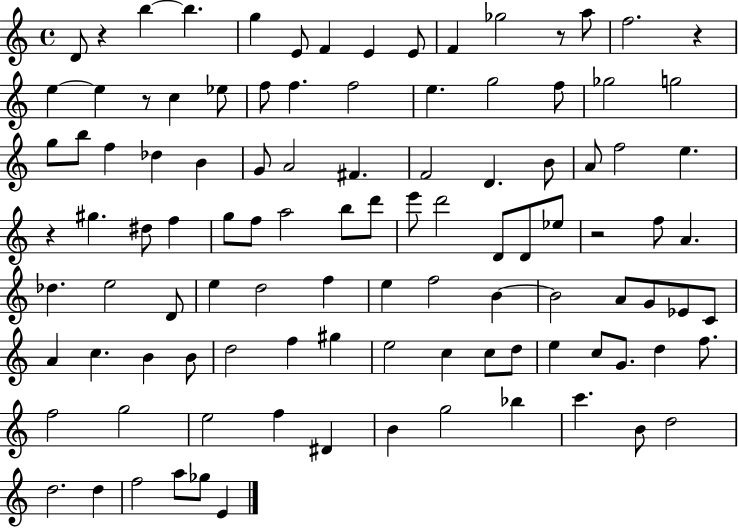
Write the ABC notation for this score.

X:1
T:
M:C
L:1/8
K:C
D z2 b2- b3 | g2 E F2 E2 E | F2 _g4 z a | f6 z2 |
e2- e2 z c2 _e | f f3 f4 | e3 g4 f | _g4 =g4 |
g b f2 _d2 B2 | G A4 ^F3 | F4 D3 B | A f4 e3 |
z2 ^g3 ^d f2 | g f a4 b d' | e' d'4 D D _e | z4 f A3 |
_d3 e4 =D | e2 d4 f2 | e2 f4 B2- | B4 A G _E C |
A2 c3 B2 B | d4 f2 ^g2 | e4 c2 c d | e2 c G3/2 d2 f3/2 |
f4 g4 | e4 f2 ^D2 | B2 g4 _b2 | c'3 B d4 |
d6 d2 | f4 a _g E2 |]